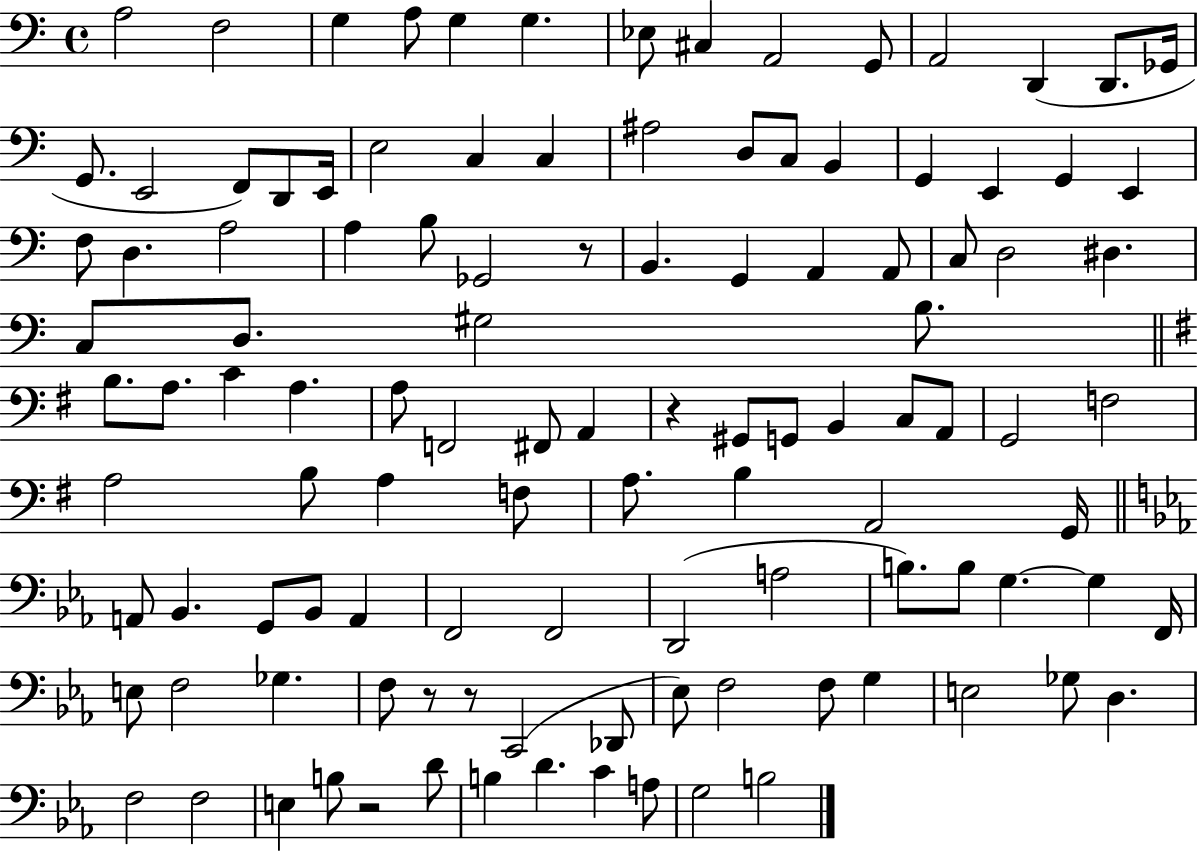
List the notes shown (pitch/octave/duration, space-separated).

A3/h F3/h G3/q A3/e G3/q G3/q. Eb3/e C#3/q A2/h G2/e A2/h D2/q D2/e. Gb2/s G2/e. E2/h F2/e D2/e E2/s E3/h C3/q C3/q A#3/h D3/e C3/e B2/q G2/q E2/q G2/q E2/q F3/e D3/q. A3/h A3/q B3/e Gb2/h R/e B2/q. G2/q A2/q A2/e C3/e D3/h D#3/q. C3/e D3/e. G#3/h B3/e. B3/e. A3/e. C4/q A3/q. A3/e F2/h F#2/e A2/q R/q G#2/e G2/e B2/q C3/e A2/e G2/h F3/h A3/h B3/e A3/q F3/e A3/e. B3/q A2/h G2/s A2/e Bb2/q. G2/e Bb2/e A2/q F2/h F2/h D2/h A3/h B3/e. B3/e G3/q. G3/q F2/s E3/e F3/h Gb3/q. F3/e R/e R/e C2/h Db2/e Eb3/e F3/h F3/e G3/q E3/h Gb3/e D3/q. F3/h F3/h E3/q B3/e R/h D4/e B3/q D4/q. C4/q A3/e G3/h B3/h